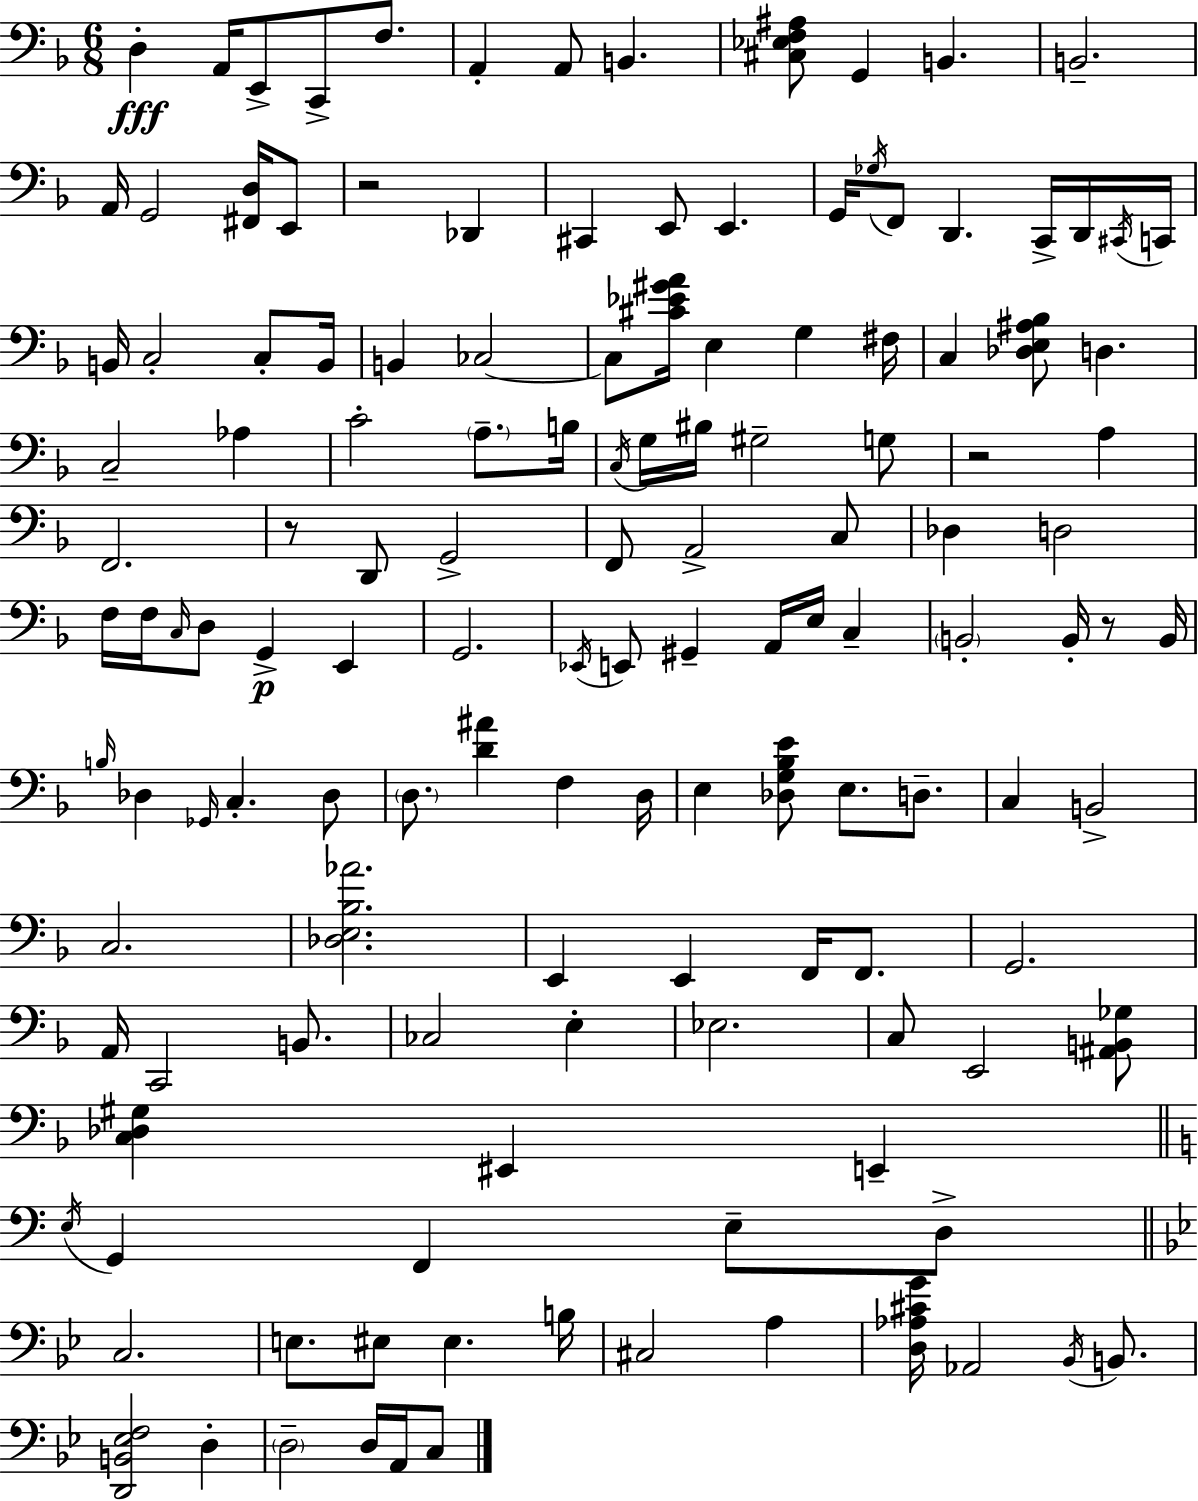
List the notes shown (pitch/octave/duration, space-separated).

D3/q A2/s E2/e C2/e F3/e. A2/q A2/e B2/q. [C#3,Eb3,F3,A#3]/e G2/q B2/q. B2/h. A2/s G2/h [F#2,D3]/s E2/e R/h Db2/q C#2/q E2/e E2/q. G2/s {Gb3/s} F2/e D2/q. C2/s D2/s {C#2/s} C2/s B2/s C3/h C3/e B2/s B2/q Cb3/h Cb3/e [C#4,Eb4,G#4,A4]/s E3/q G3/q F#3/s C3/q [Db3,E3,A#3,Bb3]/e D3/q. C3/h Ab3/q C4/h A3/e. B3/s {C3/s} G3/s B#3/s G#3/h G3/e R/h A3/q F2/h. R/e D2/e G2/h F2/e A2/h C3/e Db3/q D3/h F3/s F3/s {C3/s} D3/e G2/q E2/q G2/h. {Eb2/s} E2/e G#2/q A2/s E3/s C3/q B2/h B2/s R/e B2/s {B3/s} Db3/q {Gb2/s} C3/q. Db3/e D3/e. [D4,A#4]/q F3/q D3/s E3/q [Db3,G3,Bb3,E4]/e E3/e. D3/e. C3/q B2/h C3/h. [Db3,E3,Bb3,Ab4]/h. E2/q E2/q F2/s F2/e. G2/h. A2/s C2/h B2/e. Cb3/h E3/q Eb3/h. C3/e E2/h [A#2,B2,Gb3]/e [C3,Db3,G#3]/q E#2/q E2/q {E3/s} G2/q F2/q E3/e D3/e C3/h. E3/e. E#3/e E#3/q. B3/s C#3/h A3/q [D3,Ab3,C#4,G4]/s Ab2/h {Bb2/s} B2/e. [D2,B2,Eb3,F3]/h D3/q D3/h D3/s A2/s C3/e